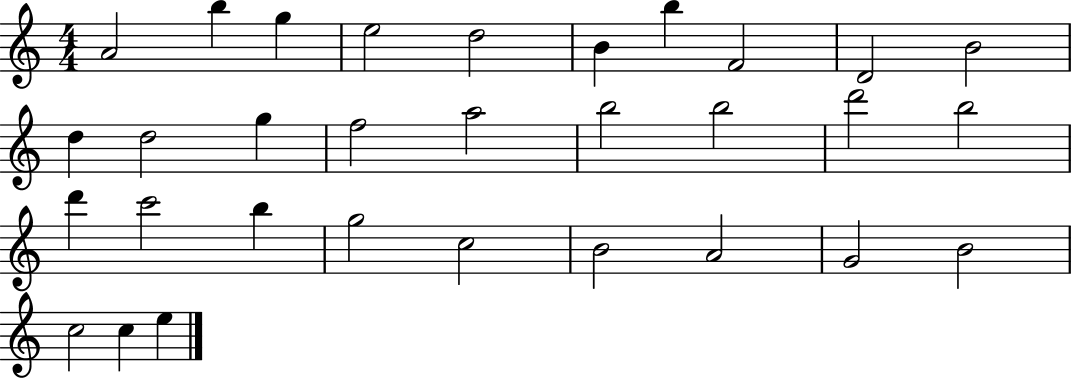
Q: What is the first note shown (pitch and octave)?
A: A4